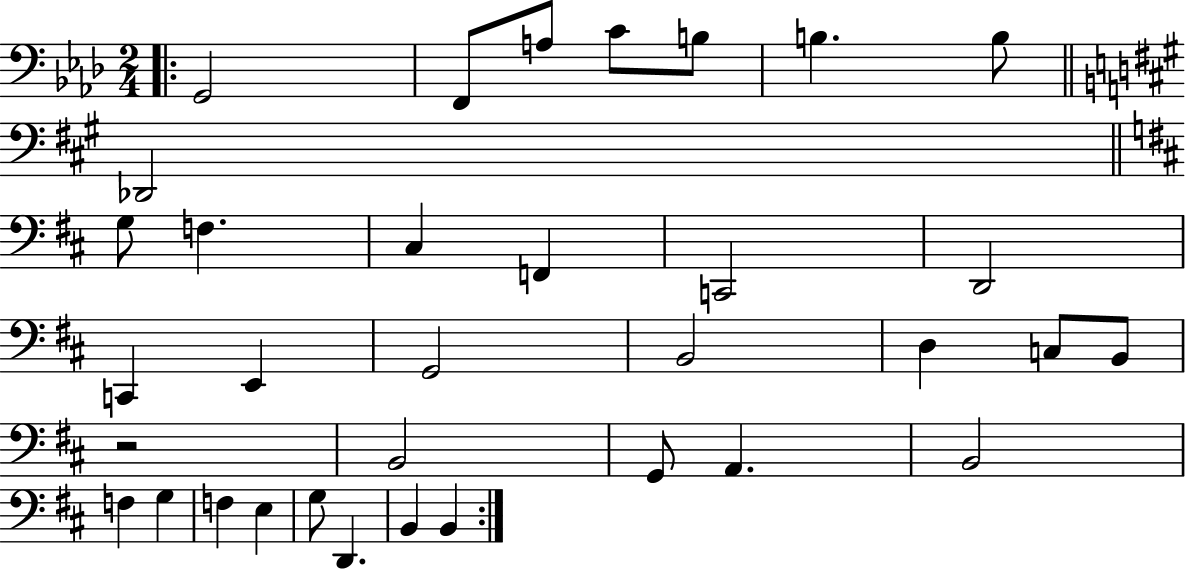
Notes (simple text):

G2/h F2/e A3/e C4/e B3/e B3/q. B3/e Db2/h G3/e F3/q. C#3/q F2/q C2/h D2/h C2/q E2/q G2/h B2/h D3/q C3/e B2/e R/h B2/h G2/e A2/q. B2/h F3/q G3/q F3/q E3/q G3/e D2/q. B2/q B2/q